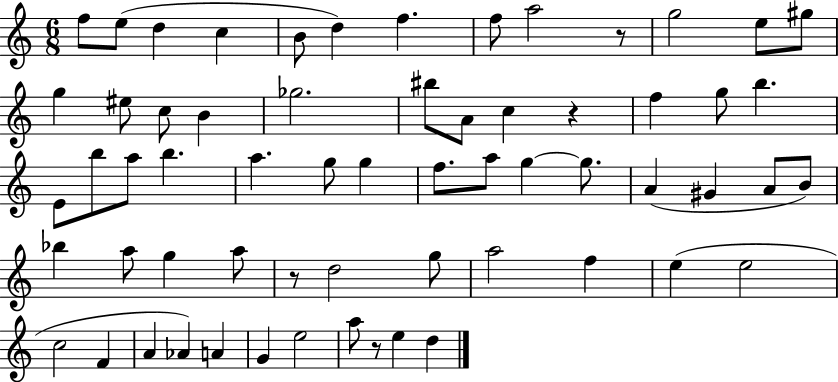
F5/e E5/e D5/q C5/q B4/e D5/q F5/q. F5/e A5/h R/e G5/h E5/e G#5/e G5/q E#5/e C5/e B4/q Gb5/h. B#5/e A4/e C5/q R/q F5/q G5/e B5/q. E4/e B5/e A5/e B5/q. A5/q. G5/e G5/q F5/e. A5/e G5/q G5/e. A4/q G#4/q A4/e B4/e Bb5/q A5/e G5/q A5/e R/e D5/h G5/e A5/h F5/q E5/q E5/h C5/h F4/q A4/q Ab4/q A4/q G4/q E5/h A5/e R/e E5/q D5/q